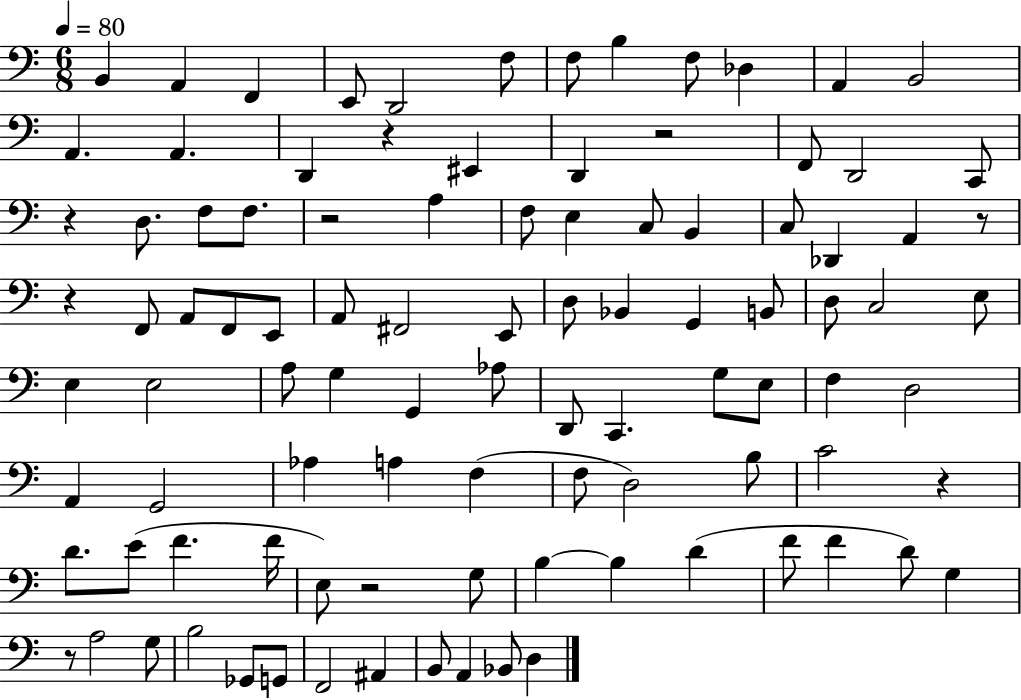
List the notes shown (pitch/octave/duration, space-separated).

B2/q A2/q F2/q E2/e D2/h F3/e F3/e B3/q F3/e Db3/q A2/q B2/h A2/q. A2/q. D2/q R/q E#2/q D2/q R/h F2/e D2/h C2/e R/q D3/e. F3/e F3/e. R/h A3/q F3/e E3/q C3/e B2/q C3/e Db2/q A2/q R/e R/q F2/e A2/e F2/e E2/e A2/e F#2/h E2/e D3/e Bb2/q G2/q B2/e D3/e C3/h E3/e E3/q E3/h A3/e G3/q G2/q Ab3/e D2/e C2/q. G3/e E3/e F3/q D3/h A2/q G2/h Ab3/q A3/q F3/q F3/e D3/h B3/e C4/h R/q D4/e. E4/e F4/q. F4/s E3/e R/h G3/e B3/q B3/q D4/q F4/e F4/q D4/e G3/q R/e A3/h G3/e B3/h Gb2/e G2/e F2/h A#2/q B2/e A2/q Bb2/e D3/q